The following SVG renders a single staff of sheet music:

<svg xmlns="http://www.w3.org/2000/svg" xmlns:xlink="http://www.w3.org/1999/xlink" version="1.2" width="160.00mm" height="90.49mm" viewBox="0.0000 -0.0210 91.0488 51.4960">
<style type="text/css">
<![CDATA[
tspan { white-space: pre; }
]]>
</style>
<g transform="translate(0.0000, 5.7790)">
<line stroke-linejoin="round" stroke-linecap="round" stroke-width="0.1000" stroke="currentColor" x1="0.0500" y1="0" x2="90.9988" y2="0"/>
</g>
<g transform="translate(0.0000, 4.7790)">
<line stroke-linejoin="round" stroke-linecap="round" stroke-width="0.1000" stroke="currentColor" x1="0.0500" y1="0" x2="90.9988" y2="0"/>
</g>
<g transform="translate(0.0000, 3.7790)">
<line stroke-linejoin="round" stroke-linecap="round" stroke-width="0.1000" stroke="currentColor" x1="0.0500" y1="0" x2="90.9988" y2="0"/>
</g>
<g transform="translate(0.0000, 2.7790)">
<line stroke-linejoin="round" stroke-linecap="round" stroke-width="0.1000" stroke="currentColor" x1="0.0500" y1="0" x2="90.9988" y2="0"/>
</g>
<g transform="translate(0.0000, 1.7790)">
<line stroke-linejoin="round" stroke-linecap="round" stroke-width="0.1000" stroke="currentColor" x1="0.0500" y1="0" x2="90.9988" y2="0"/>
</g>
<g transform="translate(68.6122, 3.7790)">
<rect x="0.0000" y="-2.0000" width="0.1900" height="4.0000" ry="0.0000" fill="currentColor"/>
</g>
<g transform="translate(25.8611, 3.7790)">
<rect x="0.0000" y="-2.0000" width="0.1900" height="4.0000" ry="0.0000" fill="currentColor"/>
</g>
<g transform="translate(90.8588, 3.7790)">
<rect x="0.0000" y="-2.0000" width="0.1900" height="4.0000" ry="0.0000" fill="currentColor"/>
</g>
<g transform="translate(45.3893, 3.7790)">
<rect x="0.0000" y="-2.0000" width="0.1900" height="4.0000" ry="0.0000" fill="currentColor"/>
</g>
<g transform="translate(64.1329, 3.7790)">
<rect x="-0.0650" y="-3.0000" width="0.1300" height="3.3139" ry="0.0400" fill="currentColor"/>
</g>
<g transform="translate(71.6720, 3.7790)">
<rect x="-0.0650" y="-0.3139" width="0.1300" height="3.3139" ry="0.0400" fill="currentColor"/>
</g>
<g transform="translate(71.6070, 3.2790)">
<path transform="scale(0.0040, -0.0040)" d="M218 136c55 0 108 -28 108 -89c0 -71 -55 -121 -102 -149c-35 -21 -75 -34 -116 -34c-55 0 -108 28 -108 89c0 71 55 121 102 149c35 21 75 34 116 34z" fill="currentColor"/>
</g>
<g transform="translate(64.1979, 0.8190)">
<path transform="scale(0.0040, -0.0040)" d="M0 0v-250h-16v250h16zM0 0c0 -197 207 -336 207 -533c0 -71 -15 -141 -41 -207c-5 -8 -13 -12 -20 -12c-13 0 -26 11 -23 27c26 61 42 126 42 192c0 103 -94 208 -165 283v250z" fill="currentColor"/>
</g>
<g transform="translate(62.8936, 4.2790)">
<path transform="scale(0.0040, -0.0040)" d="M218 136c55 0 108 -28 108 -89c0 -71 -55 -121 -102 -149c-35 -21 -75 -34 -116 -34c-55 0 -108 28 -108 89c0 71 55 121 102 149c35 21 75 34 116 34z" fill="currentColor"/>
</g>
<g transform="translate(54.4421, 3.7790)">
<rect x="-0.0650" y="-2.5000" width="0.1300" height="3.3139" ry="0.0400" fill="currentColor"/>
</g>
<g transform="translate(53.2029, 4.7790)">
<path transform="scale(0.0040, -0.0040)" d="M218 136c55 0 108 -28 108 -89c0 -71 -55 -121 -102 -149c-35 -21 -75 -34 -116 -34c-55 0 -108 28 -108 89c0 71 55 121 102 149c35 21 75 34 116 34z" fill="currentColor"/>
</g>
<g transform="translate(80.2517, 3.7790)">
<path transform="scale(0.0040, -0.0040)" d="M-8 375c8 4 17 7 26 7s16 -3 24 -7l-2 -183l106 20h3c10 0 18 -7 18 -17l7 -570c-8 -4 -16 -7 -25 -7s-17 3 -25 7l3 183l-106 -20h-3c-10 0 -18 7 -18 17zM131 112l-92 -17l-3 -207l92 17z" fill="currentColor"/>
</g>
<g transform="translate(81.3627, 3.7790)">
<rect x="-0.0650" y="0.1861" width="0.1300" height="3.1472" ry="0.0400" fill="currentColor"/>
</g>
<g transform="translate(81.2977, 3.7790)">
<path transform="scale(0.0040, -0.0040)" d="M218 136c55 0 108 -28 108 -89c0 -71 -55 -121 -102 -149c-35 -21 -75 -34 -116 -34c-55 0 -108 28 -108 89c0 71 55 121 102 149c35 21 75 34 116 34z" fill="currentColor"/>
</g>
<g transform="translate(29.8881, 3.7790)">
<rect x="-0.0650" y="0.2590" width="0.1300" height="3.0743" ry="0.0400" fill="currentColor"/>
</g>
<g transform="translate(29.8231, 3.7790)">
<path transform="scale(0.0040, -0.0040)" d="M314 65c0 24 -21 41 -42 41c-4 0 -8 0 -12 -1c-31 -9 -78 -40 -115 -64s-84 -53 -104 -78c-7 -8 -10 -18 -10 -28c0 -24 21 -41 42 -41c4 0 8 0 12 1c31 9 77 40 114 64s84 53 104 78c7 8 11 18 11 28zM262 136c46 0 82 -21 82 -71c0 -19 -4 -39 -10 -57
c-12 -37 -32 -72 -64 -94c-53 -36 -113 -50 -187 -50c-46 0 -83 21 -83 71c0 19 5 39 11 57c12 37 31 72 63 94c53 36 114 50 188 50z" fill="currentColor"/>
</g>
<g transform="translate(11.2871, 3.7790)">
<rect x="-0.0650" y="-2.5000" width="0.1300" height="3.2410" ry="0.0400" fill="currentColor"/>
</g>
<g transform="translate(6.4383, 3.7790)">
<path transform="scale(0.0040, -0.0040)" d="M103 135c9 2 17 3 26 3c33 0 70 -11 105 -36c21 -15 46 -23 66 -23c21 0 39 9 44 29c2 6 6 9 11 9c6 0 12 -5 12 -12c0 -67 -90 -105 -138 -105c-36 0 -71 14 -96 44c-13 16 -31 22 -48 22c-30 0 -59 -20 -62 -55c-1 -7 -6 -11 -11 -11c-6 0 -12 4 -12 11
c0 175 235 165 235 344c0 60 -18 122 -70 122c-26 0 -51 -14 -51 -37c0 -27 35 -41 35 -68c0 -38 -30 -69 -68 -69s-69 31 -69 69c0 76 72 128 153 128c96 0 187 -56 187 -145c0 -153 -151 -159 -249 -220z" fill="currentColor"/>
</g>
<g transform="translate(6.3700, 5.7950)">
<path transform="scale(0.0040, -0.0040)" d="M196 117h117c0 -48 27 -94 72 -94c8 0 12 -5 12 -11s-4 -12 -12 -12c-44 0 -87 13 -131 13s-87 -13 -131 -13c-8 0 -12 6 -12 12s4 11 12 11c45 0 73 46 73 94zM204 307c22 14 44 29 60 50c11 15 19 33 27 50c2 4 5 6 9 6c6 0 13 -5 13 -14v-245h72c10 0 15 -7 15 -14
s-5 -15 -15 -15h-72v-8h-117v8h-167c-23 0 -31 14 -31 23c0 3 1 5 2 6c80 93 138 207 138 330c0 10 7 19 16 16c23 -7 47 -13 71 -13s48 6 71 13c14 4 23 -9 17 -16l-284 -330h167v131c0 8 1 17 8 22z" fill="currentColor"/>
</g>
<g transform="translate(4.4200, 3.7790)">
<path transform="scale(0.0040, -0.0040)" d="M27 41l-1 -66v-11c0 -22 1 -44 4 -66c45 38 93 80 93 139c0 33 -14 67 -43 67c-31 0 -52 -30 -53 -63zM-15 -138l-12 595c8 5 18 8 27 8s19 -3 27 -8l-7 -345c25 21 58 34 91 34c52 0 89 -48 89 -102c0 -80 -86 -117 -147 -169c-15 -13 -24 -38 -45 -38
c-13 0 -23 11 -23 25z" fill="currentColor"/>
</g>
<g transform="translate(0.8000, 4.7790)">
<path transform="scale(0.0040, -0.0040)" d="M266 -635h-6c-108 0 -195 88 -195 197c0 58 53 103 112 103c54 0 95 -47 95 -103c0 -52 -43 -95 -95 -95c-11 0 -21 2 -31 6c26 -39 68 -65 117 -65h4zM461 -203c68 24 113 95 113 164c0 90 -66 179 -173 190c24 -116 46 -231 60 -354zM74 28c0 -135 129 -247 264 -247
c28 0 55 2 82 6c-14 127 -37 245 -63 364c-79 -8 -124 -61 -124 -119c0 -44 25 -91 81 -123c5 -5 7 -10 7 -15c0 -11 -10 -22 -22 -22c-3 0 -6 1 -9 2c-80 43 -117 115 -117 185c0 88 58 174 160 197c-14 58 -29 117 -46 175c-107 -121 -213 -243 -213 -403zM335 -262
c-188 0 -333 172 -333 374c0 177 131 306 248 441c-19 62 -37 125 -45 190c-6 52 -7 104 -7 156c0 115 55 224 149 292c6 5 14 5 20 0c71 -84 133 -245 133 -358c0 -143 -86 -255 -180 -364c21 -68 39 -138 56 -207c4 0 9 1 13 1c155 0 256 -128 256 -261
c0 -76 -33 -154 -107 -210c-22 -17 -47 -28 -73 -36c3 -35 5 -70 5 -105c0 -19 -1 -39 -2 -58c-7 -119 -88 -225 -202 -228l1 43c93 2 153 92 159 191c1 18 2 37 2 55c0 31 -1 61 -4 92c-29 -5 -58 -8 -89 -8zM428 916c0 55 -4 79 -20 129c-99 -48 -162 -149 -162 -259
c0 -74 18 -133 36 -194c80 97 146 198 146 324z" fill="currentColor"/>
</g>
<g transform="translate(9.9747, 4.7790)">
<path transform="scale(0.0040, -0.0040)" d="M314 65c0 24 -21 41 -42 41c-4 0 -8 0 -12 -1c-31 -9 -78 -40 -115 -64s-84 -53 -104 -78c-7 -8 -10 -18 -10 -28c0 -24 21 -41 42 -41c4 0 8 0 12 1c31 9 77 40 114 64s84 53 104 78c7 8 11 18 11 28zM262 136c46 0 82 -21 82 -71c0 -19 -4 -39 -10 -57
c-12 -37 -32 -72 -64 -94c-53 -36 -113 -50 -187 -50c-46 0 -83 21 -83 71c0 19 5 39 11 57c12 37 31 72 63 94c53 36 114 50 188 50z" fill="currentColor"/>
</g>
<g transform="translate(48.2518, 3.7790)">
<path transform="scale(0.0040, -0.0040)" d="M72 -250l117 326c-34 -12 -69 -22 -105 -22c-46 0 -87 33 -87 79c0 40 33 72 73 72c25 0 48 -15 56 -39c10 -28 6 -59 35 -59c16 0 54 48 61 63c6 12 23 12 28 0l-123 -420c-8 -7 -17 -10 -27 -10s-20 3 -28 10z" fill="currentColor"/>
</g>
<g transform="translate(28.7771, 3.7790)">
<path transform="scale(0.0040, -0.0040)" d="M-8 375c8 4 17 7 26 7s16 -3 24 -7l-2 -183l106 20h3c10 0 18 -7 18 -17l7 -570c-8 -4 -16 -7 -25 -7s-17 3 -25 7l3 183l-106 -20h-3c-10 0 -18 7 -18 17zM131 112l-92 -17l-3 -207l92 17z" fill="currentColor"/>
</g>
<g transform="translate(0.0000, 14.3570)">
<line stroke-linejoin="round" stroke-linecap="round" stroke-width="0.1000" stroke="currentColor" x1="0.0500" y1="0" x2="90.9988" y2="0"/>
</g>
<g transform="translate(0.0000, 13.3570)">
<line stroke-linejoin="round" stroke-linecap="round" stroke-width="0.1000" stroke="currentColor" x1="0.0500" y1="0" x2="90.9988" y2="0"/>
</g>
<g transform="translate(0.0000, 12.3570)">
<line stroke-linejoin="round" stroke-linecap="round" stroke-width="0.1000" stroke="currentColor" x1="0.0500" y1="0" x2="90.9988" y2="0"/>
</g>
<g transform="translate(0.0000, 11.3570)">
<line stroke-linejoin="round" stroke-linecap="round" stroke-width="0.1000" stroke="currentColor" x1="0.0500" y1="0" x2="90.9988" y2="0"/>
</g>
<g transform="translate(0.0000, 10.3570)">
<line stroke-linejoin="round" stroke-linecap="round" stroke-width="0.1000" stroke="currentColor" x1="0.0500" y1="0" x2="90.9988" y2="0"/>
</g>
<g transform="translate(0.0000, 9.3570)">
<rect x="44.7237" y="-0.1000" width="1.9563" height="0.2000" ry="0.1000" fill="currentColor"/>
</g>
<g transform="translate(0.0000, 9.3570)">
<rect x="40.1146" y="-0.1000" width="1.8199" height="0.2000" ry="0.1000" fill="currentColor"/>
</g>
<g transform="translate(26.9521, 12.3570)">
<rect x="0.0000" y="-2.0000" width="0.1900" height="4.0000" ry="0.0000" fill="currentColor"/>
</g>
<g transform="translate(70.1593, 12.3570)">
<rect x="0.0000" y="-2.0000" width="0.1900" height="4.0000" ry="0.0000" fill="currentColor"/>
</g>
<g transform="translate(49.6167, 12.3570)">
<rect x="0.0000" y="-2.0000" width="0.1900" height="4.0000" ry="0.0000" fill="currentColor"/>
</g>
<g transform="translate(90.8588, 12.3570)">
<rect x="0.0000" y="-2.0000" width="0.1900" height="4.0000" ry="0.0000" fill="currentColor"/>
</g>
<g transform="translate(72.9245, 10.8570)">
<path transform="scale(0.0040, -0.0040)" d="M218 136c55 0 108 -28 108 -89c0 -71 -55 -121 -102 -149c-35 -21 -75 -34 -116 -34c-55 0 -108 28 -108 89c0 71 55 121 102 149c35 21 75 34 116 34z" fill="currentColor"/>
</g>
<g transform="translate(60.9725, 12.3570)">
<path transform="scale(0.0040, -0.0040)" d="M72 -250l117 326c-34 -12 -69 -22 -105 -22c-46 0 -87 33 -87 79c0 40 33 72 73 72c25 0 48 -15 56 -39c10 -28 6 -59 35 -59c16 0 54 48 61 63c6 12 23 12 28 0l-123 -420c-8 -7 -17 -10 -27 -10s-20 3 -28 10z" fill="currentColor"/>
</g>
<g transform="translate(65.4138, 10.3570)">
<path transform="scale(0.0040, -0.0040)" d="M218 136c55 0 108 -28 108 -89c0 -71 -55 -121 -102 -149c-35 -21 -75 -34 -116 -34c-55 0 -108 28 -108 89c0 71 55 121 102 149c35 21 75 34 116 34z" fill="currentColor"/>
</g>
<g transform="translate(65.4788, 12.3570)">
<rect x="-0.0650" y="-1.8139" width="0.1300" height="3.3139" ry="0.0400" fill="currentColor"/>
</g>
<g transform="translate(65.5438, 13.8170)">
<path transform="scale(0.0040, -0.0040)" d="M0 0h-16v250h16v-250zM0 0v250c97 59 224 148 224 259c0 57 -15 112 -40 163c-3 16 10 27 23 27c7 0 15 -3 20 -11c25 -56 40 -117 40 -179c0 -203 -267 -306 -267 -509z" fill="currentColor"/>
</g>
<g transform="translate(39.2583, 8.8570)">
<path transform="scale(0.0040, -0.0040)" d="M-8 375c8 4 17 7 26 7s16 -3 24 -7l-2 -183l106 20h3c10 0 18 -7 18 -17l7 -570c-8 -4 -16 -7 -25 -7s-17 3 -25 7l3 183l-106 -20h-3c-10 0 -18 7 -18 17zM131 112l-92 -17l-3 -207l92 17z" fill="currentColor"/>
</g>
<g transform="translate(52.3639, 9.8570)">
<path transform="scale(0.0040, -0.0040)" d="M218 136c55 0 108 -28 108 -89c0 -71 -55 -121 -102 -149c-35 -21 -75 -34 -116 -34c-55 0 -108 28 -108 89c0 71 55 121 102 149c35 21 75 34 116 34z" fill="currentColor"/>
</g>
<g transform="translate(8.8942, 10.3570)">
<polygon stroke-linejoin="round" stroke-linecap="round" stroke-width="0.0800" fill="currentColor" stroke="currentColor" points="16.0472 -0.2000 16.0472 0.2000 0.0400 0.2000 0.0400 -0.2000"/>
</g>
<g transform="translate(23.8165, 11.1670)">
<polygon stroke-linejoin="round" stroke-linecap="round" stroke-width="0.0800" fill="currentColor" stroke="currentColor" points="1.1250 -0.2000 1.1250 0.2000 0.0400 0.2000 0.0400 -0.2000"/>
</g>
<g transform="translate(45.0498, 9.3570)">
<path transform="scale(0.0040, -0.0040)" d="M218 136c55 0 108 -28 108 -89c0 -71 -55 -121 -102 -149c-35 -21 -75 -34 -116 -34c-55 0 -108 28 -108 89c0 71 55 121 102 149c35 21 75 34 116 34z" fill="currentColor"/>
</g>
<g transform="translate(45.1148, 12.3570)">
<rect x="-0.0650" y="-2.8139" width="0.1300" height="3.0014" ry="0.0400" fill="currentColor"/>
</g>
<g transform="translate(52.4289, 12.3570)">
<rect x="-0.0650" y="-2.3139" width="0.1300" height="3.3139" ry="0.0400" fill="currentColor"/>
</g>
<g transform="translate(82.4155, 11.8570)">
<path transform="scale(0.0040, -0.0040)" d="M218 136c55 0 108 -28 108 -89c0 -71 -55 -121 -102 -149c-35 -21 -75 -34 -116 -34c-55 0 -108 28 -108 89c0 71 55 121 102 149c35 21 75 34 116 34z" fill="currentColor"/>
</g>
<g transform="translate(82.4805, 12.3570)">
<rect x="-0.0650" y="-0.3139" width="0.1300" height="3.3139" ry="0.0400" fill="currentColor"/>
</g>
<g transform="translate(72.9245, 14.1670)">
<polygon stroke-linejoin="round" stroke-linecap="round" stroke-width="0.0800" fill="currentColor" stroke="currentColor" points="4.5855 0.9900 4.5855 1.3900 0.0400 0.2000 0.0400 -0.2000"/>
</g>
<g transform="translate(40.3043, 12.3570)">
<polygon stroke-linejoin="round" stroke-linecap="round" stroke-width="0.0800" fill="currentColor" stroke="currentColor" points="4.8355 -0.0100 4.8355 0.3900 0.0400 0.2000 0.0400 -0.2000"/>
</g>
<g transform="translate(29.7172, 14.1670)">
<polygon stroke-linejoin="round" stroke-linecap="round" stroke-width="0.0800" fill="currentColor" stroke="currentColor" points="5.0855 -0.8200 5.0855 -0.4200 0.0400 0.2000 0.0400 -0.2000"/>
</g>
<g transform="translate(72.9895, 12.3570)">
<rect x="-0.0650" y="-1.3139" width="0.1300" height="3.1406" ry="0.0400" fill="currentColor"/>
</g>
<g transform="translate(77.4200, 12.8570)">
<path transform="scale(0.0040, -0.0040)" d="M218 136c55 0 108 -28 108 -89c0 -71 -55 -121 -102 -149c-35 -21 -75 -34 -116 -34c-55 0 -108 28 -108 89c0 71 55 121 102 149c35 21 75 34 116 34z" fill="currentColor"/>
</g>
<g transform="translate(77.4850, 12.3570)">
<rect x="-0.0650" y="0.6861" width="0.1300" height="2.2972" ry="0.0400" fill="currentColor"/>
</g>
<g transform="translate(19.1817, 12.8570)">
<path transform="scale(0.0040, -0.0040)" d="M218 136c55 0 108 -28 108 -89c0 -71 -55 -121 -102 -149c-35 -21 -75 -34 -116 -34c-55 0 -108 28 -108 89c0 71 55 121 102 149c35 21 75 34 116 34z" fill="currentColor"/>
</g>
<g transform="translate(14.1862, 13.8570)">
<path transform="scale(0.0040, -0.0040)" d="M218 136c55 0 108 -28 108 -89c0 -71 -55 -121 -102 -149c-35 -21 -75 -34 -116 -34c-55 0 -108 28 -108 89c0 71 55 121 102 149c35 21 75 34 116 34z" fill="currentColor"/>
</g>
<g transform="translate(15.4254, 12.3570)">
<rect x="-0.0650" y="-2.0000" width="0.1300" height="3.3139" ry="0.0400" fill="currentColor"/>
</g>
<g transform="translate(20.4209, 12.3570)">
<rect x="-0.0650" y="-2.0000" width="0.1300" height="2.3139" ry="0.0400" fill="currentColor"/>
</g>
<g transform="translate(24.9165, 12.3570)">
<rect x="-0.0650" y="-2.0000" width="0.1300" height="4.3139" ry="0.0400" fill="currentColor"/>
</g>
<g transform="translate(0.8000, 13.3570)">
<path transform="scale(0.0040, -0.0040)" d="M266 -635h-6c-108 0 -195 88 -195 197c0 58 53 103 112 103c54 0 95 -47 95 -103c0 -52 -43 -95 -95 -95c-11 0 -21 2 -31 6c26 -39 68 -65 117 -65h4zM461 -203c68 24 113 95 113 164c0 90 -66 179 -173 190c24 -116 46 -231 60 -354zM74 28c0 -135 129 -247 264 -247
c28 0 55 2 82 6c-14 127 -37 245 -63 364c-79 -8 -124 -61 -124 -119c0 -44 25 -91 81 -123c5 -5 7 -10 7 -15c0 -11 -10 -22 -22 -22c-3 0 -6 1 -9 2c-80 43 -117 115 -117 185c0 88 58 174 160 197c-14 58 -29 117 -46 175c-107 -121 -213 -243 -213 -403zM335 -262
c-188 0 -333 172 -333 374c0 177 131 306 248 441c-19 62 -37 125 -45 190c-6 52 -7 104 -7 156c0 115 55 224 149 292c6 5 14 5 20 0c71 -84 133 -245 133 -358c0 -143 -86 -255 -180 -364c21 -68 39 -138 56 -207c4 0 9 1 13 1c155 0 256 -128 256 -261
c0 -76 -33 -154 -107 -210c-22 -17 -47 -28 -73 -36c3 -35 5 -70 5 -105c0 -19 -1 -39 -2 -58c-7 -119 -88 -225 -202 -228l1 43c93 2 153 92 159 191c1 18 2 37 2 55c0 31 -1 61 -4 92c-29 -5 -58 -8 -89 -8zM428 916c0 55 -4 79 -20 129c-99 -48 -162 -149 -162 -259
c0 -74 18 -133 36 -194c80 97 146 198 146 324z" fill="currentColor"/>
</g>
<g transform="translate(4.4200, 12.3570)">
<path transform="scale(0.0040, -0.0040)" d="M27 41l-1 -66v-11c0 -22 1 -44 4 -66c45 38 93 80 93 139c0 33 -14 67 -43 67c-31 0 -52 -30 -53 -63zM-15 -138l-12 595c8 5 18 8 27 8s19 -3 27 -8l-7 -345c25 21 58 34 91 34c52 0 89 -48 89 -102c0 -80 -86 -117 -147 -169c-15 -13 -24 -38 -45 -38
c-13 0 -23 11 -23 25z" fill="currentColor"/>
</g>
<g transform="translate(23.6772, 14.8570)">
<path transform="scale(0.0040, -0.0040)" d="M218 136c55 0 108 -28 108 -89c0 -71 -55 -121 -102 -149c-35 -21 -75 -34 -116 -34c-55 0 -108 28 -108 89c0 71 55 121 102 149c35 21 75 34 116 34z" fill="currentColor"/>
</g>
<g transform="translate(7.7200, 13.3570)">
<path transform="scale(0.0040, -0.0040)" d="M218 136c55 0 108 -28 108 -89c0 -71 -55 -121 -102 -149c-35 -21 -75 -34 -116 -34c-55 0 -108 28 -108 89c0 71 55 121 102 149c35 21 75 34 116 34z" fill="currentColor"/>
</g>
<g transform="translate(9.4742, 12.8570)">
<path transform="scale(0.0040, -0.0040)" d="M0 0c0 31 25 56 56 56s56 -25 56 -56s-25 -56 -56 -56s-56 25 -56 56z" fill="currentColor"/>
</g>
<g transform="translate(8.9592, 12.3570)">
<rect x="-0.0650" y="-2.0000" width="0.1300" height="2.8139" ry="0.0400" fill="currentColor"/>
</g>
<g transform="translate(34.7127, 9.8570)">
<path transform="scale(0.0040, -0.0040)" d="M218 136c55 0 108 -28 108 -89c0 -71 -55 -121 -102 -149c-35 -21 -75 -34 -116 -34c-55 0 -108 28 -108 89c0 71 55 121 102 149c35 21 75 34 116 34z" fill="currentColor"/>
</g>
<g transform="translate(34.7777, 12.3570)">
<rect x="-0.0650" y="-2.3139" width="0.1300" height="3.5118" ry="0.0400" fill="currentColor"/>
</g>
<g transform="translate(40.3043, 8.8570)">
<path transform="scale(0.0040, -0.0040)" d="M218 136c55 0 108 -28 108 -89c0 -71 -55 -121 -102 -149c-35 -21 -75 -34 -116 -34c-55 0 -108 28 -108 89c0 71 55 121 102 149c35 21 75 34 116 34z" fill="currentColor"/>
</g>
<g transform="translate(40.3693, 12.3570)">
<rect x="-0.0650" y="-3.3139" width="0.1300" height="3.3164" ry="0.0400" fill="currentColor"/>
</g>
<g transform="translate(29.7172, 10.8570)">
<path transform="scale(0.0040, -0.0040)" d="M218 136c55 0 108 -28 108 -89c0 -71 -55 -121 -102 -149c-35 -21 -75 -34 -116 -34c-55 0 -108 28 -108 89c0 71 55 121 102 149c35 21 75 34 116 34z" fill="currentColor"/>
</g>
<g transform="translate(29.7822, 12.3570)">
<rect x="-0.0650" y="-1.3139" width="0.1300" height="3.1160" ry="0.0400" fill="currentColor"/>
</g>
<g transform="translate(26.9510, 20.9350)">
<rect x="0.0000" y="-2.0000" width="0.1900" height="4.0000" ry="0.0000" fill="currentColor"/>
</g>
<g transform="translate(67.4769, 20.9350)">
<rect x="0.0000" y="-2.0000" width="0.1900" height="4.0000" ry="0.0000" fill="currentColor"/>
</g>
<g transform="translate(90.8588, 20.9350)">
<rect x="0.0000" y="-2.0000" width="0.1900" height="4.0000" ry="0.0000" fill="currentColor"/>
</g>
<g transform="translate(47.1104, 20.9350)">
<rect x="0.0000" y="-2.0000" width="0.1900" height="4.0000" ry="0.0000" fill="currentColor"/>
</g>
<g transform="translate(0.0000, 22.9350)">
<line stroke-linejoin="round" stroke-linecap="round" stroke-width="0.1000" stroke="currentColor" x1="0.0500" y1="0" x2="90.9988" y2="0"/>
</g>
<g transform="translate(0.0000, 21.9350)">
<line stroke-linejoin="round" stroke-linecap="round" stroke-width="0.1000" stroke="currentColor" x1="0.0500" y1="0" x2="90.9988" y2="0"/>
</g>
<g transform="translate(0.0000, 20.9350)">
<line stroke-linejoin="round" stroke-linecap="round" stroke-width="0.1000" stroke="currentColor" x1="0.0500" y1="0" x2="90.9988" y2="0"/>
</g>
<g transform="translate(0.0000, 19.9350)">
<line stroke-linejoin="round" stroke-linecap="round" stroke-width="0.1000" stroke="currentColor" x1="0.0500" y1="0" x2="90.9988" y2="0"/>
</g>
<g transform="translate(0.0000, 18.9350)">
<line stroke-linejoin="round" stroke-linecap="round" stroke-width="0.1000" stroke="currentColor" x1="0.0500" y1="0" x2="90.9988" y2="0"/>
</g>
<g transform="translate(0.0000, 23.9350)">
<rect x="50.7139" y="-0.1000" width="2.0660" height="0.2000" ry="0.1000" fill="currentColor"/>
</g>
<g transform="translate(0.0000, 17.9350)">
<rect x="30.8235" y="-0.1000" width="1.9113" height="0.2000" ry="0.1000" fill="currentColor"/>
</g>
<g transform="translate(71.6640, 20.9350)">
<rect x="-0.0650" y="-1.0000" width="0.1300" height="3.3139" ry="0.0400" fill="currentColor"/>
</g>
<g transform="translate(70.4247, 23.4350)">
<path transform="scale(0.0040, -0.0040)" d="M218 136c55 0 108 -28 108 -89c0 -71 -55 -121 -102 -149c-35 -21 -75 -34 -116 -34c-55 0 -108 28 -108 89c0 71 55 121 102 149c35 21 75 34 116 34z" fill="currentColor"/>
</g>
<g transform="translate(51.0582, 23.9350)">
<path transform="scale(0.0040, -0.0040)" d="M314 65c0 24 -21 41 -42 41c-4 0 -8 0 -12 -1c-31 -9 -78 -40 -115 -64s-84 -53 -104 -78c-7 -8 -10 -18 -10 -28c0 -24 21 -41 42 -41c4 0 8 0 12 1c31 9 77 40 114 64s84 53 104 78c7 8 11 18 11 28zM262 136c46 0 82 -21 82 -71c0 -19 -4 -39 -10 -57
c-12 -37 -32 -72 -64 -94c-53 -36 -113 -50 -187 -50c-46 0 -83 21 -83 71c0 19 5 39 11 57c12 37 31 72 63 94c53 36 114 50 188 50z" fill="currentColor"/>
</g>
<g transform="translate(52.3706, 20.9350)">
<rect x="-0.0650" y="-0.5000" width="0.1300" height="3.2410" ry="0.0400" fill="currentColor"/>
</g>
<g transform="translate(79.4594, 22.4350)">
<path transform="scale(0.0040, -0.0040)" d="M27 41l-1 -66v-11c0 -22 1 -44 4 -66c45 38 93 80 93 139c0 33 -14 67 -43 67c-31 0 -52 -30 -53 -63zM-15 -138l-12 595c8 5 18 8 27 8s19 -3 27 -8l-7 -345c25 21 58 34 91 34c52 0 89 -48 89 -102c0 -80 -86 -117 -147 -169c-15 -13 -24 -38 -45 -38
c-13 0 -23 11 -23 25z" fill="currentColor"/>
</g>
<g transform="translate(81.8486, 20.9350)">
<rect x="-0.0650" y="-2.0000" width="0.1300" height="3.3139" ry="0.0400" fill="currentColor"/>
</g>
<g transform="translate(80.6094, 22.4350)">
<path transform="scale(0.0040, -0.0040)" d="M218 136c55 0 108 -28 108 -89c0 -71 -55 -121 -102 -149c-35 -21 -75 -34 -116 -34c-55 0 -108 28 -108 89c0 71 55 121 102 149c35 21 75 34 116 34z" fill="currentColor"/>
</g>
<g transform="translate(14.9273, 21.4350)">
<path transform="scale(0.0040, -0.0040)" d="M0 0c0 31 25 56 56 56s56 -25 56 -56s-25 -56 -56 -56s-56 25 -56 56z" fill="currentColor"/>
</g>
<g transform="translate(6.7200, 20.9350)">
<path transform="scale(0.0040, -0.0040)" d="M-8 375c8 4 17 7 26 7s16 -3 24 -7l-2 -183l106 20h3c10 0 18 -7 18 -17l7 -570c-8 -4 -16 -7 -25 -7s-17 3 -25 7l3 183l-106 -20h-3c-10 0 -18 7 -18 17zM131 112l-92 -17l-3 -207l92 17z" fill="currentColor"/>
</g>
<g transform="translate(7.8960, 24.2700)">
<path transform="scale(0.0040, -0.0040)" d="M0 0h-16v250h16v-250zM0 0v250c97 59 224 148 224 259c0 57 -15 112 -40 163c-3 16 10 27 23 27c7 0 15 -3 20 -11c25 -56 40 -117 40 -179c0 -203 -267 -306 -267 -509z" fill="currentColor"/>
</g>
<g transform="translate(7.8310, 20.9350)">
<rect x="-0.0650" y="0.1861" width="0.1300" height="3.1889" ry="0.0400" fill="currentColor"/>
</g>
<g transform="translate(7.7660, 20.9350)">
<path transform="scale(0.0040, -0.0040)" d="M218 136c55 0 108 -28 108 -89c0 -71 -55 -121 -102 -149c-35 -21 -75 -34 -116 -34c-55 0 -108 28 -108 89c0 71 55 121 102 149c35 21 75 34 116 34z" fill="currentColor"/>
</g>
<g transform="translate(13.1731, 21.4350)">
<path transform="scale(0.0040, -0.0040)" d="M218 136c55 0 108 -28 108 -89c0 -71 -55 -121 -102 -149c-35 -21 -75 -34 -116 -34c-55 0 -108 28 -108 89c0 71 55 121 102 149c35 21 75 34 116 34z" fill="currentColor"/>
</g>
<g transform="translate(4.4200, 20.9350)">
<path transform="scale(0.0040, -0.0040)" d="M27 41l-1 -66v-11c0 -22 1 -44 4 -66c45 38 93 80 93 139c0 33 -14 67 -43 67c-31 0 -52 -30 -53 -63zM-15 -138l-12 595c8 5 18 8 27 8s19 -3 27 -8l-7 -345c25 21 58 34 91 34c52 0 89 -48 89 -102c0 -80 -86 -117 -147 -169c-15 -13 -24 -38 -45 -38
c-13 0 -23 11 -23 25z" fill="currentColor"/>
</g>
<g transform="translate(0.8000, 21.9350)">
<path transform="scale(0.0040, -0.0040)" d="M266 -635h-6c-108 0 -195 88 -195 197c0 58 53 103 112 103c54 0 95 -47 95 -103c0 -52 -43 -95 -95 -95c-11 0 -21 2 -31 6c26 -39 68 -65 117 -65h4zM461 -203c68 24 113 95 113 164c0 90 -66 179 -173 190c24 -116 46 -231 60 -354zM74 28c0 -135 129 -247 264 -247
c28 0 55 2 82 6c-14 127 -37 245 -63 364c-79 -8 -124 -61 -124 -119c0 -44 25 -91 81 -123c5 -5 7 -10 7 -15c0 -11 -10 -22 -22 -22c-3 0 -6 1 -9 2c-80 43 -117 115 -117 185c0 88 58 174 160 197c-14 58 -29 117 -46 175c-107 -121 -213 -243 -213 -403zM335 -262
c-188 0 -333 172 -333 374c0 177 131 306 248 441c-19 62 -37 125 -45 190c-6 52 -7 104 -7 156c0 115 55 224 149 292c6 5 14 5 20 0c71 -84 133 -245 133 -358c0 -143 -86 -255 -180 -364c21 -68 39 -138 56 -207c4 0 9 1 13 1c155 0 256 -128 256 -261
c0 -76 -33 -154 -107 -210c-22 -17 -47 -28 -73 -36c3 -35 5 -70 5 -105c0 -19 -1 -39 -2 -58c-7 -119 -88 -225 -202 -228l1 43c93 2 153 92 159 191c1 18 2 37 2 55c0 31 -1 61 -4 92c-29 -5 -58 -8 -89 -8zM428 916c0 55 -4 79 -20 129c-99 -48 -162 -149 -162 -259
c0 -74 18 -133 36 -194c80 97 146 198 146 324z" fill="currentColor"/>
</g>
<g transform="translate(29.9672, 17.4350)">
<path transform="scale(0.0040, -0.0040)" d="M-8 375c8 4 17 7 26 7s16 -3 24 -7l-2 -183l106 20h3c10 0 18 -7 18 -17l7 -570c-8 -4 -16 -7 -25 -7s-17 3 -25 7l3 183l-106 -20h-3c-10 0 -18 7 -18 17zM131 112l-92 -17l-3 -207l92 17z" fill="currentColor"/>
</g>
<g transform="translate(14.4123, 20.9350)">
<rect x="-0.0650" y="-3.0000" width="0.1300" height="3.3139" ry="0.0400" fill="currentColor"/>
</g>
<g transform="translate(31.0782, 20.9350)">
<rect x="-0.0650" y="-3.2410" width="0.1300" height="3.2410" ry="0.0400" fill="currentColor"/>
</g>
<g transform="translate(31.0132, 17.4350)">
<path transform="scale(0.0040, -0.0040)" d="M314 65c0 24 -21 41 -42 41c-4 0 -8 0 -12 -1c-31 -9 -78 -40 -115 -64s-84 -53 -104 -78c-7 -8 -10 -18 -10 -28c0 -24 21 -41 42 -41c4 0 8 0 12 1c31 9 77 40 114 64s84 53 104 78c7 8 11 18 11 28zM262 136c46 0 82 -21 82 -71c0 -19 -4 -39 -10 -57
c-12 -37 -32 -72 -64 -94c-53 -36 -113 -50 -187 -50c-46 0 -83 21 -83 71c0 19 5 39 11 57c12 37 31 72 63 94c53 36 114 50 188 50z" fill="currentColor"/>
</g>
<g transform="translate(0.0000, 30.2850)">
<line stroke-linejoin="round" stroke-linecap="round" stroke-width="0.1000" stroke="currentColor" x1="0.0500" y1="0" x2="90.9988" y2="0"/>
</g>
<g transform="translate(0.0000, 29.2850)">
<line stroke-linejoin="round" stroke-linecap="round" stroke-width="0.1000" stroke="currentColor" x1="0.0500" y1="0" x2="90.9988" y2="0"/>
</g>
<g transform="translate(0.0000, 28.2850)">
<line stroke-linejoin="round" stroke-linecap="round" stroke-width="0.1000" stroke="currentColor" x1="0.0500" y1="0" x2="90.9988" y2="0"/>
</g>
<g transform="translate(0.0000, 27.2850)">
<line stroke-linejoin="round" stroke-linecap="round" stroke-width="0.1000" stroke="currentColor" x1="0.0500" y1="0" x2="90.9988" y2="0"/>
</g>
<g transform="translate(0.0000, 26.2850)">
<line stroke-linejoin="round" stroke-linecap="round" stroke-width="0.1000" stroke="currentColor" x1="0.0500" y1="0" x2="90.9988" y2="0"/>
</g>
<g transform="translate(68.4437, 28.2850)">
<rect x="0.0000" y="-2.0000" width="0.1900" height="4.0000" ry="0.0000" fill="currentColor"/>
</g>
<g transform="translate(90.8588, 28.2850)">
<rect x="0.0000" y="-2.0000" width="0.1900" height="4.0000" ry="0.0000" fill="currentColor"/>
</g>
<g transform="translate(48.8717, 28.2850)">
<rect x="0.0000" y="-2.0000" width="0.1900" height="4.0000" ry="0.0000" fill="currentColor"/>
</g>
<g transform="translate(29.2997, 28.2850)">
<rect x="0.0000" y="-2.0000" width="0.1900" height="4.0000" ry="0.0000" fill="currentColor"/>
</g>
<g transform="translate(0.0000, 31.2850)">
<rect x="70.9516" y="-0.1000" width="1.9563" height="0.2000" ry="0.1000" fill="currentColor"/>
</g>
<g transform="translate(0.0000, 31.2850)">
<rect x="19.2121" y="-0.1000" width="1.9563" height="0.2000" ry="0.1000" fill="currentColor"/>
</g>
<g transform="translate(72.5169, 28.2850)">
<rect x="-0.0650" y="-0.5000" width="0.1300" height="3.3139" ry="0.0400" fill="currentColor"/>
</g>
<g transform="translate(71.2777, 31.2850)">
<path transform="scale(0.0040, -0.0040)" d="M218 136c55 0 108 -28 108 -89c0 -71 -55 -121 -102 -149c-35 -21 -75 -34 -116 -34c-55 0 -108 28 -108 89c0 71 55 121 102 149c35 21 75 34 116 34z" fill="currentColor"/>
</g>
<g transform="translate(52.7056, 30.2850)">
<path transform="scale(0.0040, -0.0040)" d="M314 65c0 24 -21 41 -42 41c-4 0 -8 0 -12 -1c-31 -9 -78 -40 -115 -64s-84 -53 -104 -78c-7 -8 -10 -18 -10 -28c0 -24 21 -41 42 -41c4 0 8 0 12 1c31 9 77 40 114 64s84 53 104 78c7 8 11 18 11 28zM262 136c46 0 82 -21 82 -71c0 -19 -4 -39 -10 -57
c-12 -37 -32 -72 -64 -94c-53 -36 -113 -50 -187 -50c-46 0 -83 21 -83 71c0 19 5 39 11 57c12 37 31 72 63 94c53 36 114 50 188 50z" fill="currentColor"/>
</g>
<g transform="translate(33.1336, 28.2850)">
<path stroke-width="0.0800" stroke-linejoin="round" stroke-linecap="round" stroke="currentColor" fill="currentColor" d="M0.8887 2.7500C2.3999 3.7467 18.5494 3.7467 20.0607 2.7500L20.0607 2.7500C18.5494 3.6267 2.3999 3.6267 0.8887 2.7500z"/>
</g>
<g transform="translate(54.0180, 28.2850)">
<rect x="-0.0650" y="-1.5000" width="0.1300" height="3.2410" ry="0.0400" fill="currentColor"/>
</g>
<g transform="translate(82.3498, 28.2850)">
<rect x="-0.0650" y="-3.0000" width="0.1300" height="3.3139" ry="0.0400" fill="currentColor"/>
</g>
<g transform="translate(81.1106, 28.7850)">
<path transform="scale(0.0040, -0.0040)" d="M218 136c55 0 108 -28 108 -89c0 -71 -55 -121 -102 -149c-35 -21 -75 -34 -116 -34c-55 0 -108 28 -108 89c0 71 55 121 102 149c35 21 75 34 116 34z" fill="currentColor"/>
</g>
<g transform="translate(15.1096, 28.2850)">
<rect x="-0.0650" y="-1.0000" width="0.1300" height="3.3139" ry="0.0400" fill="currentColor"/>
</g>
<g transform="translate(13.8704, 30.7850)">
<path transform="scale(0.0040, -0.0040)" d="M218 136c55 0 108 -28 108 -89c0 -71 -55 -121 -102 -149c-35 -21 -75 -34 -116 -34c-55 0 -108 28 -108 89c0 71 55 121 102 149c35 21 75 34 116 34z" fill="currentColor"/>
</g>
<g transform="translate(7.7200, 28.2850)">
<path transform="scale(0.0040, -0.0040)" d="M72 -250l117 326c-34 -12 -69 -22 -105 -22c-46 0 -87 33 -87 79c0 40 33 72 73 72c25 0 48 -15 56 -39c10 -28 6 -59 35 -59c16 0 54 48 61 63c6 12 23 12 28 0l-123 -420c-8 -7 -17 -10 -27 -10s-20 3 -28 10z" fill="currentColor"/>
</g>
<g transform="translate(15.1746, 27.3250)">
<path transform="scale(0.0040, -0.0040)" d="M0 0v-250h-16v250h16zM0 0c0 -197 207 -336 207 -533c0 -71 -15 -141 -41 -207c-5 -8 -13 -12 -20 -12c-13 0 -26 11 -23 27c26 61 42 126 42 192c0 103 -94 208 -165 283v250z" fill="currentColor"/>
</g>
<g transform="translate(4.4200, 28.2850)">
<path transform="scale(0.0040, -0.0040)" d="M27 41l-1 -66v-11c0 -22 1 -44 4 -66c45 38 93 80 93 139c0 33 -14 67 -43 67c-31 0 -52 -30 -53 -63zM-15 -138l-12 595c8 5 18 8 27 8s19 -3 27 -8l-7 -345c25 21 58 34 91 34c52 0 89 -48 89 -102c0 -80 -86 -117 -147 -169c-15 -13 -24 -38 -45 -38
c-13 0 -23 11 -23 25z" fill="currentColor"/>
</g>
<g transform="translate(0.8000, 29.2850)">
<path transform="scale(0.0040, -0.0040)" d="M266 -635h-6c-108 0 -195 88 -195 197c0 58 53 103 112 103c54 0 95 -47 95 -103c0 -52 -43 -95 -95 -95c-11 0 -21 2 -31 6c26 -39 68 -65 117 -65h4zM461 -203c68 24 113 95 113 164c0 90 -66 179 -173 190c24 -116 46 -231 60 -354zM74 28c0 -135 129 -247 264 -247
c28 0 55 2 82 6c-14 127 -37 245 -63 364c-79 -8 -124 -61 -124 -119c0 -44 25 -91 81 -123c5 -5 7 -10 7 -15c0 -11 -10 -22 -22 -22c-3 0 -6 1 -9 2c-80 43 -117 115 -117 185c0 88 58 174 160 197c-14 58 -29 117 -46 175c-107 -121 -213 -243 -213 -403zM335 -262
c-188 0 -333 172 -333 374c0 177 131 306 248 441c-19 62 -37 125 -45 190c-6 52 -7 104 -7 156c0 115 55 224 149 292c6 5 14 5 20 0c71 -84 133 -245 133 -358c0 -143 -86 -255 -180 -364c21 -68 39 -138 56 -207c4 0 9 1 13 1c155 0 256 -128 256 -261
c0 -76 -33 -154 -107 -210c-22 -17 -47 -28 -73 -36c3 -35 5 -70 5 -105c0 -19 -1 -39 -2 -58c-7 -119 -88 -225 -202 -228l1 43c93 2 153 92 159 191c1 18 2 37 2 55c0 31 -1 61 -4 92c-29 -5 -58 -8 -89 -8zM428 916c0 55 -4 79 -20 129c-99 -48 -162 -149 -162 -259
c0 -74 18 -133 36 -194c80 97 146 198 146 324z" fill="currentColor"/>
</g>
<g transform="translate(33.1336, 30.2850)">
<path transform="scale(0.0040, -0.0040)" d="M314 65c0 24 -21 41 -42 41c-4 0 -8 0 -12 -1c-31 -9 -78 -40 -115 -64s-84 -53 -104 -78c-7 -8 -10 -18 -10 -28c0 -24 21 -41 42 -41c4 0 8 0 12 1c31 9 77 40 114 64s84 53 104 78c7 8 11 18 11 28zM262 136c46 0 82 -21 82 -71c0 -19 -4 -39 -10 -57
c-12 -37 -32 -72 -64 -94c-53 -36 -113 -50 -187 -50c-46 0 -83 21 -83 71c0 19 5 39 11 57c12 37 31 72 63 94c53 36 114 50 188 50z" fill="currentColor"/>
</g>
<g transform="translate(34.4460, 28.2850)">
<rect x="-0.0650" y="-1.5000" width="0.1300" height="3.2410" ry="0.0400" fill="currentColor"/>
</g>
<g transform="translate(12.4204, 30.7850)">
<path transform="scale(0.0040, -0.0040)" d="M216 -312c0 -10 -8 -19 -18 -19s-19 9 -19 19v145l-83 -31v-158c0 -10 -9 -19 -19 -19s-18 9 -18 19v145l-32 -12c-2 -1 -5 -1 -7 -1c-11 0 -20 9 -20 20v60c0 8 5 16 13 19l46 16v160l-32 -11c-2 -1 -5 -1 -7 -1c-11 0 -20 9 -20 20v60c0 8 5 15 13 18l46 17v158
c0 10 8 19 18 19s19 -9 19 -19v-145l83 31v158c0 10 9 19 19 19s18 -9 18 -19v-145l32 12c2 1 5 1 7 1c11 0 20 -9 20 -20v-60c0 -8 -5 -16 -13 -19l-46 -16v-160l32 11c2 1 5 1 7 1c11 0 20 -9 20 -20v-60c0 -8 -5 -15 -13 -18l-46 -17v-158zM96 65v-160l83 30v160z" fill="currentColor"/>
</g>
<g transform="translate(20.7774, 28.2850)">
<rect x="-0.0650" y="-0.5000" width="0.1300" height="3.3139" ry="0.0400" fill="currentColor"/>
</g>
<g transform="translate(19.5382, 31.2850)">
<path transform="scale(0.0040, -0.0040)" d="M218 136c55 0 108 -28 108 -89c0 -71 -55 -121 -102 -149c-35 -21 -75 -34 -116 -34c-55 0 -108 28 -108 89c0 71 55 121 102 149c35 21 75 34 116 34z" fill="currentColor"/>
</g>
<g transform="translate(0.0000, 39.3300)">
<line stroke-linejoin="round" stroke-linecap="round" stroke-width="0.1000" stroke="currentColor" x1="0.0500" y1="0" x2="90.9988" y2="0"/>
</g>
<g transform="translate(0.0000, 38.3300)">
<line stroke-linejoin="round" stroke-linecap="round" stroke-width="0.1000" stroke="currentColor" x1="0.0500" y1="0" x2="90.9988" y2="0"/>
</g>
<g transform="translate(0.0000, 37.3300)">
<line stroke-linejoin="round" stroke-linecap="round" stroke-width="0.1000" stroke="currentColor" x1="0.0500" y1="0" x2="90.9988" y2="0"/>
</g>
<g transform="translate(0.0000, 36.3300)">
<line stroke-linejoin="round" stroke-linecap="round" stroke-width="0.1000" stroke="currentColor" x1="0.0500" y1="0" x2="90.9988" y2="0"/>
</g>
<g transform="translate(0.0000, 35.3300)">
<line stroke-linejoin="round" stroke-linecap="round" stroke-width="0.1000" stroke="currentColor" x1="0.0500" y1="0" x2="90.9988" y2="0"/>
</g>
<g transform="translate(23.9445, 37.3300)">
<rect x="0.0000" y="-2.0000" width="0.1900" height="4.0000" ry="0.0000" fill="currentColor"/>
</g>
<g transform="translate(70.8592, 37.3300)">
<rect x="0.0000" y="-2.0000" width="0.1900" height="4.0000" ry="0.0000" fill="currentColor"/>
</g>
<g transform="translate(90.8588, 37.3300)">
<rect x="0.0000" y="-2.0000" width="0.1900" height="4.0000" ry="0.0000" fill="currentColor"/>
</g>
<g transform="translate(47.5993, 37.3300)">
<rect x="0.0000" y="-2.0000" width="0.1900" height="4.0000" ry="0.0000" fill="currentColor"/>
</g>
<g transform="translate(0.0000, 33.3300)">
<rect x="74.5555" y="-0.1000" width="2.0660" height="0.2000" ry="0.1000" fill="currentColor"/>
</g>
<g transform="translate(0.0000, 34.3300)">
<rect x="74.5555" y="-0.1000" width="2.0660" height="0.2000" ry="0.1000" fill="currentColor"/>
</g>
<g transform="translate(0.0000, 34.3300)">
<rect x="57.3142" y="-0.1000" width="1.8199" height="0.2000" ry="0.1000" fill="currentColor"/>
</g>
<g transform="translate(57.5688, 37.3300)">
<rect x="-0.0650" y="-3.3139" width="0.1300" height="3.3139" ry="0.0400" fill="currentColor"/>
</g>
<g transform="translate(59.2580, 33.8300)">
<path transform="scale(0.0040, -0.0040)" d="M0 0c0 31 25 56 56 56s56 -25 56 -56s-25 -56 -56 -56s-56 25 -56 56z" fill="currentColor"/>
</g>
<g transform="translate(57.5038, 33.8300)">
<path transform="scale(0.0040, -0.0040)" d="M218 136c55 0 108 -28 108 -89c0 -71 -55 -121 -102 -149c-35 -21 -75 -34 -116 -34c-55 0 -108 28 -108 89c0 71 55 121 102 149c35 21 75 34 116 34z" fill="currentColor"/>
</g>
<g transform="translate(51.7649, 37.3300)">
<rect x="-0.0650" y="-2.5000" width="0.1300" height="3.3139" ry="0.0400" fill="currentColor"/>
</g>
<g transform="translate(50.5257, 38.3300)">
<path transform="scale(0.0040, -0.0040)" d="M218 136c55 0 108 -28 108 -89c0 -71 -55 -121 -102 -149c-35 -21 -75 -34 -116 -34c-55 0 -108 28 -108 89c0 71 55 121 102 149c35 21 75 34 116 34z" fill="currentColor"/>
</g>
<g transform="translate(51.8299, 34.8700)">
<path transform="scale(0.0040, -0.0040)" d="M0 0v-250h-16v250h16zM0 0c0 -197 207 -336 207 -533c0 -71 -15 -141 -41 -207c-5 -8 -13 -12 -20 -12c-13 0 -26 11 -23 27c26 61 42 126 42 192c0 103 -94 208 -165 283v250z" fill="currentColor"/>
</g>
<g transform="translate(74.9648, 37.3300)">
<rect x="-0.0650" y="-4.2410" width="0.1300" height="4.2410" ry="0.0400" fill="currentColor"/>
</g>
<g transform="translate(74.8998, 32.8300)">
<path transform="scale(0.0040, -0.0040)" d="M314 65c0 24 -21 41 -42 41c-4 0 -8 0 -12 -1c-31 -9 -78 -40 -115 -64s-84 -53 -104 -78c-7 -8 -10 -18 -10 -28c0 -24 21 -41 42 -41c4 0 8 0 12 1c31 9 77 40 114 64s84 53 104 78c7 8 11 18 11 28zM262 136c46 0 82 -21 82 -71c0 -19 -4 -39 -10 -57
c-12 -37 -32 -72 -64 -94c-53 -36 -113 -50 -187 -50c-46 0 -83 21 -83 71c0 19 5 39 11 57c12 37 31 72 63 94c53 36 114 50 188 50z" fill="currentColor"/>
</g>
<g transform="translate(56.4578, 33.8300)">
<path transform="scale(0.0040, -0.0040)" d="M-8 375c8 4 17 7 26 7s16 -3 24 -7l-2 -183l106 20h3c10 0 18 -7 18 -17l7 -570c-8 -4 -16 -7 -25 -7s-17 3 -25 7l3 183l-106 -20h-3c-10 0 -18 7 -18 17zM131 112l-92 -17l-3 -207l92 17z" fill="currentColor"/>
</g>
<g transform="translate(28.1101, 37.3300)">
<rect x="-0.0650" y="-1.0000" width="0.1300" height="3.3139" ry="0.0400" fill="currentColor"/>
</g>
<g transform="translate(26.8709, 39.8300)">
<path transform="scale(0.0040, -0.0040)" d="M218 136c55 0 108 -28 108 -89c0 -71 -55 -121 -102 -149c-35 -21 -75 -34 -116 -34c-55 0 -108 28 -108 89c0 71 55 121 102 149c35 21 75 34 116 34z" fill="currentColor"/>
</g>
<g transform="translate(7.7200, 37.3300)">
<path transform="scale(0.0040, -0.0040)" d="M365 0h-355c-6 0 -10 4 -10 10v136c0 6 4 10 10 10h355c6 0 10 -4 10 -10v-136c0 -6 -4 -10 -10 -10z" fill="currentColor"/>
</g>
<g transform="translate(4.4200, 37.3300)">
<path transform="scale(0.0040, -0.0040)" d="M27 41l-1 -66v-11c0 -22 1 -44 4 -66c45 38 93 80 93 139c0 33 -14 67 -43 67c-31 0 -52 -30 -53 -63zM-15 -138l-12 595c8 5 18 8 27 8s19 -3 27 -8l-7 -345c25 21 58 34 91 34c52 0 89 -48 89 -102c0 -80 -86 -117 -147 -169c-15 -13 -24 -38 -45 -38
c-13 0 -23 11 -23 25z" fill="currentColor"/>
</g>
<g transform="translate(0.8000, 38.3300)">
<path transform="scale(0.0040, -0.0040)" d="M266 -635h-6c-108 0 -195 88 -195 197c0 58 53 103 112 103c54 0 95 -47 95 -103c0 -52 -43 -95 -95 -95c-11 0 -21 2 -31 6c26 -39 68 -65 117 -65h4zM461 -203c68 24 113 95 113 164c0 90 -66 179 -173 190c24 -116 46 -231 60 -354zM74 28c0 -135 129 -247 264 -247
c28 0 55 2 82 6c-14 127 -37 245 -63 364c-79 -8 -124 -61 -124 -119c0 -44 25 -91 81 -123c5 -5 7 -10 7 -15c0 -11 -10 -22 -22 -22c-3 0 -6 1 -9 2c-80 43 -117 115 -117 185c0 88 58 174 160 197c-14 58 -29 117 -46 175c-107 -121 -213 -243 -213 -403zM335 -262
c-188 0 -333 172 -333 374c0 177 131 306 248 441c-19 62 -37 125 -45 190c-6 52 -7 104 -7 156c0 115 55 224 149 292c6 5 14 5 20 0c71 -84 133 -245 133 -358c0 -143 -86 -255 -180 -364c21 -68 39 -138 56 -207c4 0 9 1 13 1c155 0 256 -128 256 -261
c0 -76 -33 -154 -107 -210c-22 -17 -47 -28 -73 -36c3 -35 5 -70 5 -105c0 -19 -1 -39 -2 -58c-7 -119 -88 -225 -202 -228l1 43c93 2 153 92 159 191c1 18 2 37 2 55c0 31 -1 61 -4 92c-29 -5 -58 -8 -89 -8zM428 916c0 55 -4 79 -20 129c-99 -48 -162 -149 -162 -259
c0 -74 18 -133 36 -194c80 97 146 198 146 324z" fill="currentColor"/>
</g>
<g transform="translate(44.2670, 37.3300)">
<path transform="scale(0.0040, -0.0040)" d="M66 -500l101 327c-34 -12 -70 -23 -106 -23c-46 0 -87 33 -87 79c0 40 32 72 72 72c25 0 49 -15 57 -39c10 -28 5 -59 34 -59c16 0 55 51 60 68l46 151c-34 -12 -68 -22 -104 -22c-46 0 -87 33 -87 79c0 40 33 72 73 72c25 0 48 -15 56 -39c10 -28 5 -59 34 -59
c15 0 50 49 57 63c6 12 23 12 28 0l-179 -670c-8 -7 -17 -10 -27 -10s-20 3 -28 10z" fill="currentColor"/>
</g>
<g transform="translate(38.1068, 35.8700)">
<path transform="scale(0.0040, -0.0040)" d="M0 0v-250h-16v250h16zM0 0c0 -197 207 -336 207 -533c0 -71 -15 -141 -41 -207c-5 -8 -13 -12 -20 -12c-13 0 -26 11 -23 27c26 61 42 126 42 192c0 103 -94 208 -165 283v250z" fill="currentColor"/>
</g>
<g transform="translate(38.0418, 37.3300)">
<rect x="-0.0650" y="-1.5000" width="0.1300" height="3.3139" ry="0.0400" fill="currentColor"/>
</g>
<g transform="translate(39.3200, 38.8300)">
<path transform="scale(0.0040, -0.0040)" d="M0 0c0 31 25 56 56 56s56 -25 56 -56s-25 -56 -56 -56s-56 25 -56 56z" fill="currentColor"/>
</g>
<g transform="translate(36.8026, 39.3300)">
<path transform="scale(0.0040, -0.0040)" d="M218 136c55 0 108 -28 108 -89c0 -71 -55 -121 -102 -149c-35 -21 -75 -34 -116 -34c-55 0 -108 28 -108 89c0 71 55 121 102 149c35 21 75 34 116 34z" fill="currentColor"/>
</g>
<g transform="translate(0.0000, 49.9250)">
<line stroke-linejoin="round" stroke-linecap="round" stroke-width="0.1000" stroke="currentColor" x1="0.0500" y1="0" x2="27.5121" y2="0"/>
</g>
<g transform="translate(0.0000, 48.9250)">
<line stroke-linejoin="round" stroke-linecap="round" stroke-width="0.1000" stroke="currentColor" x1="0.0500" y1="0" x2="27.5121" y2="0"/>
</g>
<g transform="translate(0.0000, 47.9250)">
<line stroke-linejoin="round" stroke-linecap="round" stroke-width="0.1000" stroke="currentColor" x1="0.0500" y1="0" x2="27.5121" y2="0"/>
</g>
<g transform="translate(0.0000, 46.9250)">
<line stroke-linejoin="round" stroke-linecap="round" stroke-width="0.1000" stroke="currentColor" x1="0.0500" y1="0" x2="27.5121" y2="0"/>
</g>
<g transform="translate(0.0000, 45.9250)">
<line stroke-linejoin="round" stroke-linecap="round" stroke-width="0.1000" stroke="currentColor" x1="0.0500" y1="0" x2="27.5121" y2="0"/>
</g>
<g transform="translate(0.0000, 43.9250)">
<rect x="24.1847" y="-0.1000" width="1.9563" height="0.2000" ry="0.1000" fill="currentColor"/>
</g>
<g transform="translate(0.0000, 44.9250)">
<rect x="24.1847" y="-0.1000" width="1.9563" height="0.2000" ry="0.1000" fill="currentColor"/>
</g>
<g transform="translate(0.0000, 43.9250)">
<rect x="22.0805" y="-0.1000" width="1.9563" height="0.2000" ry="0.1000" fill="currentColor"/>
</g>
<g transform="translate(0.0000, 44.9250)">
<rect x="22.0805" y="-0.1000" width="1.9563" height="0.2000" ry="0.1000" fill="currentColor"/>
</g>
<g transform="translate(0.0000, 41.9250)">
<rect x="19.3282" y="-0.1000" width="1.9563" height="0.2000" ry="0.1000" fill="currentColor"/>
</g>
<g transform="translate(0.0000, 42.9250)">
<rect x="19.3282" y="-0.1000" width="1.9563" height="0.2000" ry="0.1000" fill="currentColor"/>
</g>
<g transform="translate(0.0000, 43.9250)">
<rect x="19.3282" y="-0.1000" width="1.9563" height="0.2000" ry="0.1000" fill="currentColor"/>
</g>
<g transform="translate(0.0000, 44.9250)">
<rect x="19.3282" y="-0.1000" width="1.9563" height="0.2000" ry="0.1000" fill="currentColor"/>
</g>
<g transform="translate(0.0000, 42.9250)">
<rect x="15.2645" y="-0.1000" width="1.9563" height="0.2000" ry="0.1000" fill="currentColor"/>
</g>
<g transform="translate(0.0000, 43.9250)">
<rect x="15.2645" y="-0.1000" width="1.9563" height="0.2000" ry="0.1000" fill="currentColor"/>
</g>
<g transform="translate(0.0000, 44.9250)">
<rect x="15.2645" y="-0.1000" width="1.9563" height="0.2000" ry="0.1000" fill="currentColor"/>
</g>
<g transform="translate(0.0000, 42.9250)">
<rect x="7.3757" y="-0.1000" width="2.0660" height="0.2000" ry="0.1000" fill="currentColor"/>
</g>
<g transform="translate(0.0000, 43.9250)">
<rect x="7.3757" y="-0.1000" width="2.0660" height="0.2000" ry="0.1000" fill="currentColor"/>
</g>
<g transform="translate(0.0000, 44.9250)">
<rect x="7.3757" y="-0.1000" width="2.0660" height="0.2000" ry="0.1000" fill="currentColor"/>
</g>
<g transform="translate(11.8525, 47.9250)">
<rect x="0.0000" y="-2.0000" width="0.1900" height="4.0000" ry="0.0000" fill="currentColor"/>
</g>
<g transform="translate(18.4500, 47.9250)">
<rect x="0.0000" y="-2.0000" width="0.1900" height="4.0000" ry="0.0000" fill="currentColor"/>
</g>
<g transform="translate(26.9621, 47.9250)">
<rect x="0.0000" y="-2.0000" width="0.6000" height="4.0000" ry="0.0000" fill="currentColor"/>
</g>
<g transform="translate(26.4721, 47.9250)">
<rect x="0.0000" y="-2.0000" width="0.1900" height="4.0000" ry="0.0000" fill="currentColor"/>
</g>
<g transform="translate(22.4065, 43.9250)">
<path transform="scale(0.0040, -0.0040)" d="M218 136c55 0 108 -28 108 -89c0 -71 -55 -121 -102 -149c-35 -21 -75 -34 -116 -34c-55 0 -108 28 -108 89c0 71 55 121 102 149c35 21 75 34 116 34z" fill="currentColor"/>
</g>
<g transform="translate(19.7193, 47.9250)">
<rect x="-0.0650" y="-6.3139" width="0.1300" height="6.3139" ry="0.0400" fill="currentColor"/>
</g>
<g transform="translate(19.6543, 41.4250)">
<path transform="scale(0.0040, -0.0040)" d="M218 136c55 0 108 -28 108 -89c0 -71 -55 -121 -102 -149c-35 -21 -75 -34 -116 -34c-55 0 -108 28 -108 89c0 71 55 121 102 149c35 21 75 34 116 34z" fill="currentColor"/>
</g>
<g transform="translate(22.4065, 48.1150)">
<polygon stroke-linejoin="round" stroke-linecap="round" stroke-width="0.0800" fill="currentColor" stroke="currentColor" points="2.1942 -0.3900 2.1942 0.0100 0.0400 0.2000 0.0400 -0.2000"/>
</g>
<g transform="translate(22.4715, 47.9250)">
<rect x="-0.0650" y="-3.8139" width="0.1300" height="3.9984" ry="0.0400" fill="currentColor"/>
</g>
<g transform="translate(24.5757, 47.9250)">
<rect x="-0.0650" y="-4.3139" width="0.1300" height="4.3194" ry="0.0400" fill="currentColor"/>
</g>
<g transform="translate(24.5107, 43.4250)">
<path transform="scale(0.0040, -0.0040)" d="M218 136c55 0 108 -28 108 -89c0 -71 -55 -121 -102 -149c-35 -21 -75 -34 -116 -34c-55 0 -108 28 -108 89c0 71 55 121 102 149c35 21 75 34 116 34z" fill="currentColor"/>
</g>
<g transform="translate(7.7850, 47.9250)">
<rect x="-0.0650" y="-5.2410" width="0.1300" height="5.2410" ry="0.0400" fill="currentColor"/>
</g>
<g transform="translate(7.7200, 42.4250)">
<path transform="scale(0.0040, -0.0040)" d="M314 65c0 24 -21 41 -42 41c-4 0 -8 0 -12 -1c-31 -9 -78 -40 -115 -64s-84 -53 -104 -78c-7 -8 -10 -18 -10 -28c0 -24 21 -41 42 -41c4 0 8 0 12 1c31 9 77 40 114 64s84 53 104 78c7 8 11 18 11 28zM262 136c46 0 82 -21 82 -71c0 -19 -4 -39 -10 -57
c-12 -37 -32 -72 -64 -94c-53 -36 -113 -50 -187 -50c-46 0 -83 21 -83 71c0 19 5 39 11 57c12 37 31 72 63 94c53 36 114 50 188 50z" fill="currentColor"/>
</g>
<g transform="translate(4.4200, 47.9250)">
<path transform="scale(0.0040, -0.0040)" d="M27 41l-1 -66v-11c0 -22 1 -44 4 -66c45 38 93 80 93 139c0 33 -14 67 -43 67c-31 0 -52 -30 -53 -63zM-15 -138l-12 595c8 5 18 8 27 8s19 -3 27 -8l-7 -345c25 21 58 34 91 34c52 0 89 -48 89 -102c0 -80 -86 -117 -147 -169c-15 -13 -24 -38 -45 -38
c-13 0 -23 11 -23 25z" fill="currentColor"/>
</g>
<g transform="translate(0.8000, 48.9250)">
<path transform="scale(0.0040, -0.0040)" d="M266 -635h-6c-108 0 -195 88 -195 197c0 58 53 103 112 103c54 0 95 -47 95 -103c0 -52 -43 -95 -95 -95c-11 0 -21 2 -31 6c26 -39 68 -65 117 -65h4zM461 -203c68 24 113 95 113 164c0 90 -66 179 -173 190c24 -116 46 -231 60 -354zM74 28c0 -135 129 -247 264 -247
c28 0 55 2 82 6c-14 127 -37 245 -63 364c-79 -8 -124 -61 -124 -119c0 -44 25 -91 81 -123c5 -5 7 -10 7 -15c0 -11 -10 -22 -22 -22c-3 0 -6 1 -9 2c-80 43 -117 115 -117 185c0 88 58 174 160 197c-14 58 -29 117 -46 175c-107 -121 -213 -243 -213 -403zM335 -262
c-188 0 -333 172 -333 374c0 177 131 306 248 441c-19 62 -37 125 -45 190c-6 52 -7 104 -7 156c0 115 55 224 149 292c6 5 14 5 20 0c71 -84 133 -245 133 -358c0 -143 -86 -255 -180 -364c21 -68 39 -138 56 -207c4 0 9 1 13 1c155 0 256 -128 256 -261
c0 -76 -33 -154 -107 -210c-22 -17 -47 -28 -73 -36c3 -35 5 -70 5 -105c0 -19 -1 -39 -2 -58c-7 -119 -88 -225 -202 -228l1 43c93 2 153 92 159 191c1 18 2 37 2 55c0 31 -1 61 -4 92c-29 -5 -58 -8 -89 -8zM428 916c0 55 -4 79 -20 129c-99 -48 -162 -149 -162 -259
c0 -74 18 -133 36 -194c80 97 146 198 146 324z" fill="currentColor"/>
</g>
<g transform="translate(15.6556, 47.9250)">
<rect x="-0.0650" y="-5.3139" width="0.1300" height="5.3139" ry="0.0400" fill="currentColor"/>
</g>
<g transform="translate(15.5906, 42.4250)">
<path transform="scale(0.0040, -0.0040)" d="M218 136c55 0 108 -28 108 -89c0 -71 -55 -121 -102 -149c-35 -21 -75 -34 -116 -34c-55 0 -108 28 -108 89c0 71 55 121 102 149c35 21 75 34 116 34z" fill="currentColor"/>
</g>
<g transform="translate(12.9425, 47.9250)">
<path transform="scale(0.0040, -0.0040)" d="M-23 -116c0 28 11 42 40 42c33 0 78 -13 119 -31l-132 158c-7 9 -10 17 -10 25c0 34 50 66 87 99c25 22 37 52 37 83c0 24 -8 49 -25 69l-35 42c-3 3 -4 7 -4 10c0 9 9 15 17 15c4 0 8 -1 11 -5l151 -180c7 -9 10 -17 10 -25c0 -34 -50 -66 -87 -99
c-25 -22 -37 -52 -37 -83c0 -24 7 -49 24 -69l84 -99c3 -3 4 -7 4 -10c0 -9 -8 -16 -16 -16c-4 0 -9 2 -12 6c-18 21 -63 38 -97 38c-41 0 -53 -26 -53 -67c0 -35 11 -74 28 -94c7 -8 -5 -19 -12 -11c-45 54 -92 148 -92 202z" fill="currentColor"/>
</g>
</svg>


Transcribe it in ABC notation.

X:1
T:
M:2/4
L:1/8
K:F
G4 | =B4 | z G2 A | c2 =B2 |
G3/2 F A D/2 | e g =b a | g2 z f | e A c2 |
=B A3 | =b4 | C4 | D2 _F2 |
z ^D C2 | E4- | E4 | C2 A2 |
z4 | D2 E3/2 z/2 | G =b3 | d'4 |
f'4 | z2 f'2 | a'2 c' d' |]